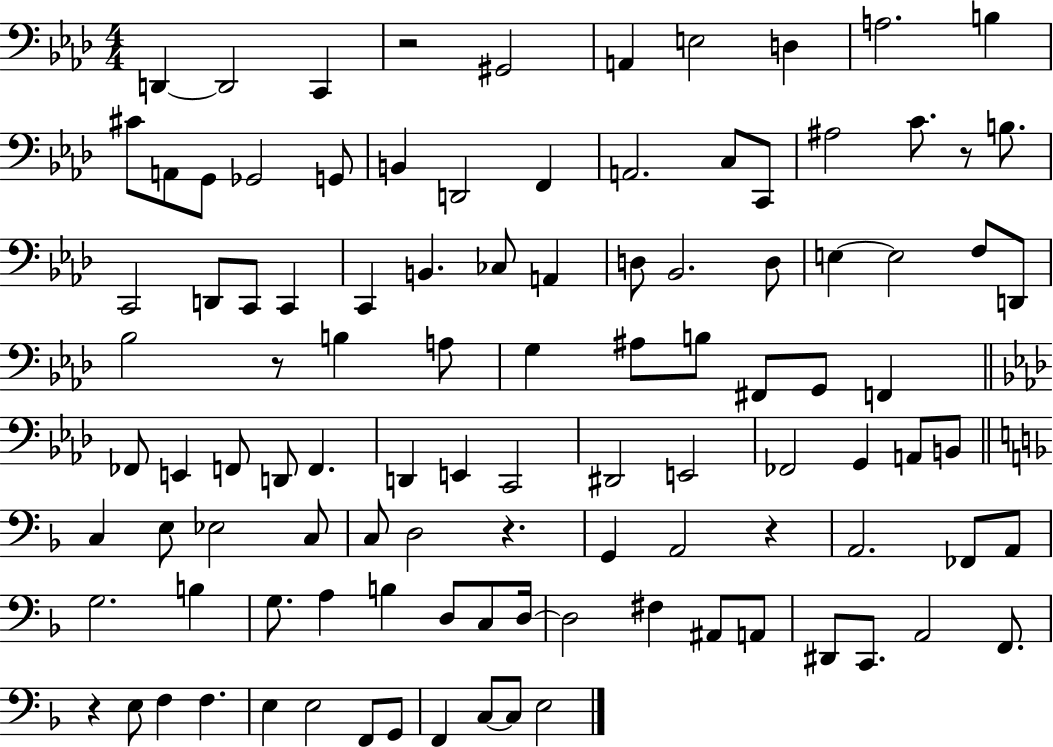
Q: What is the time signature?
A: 4/4